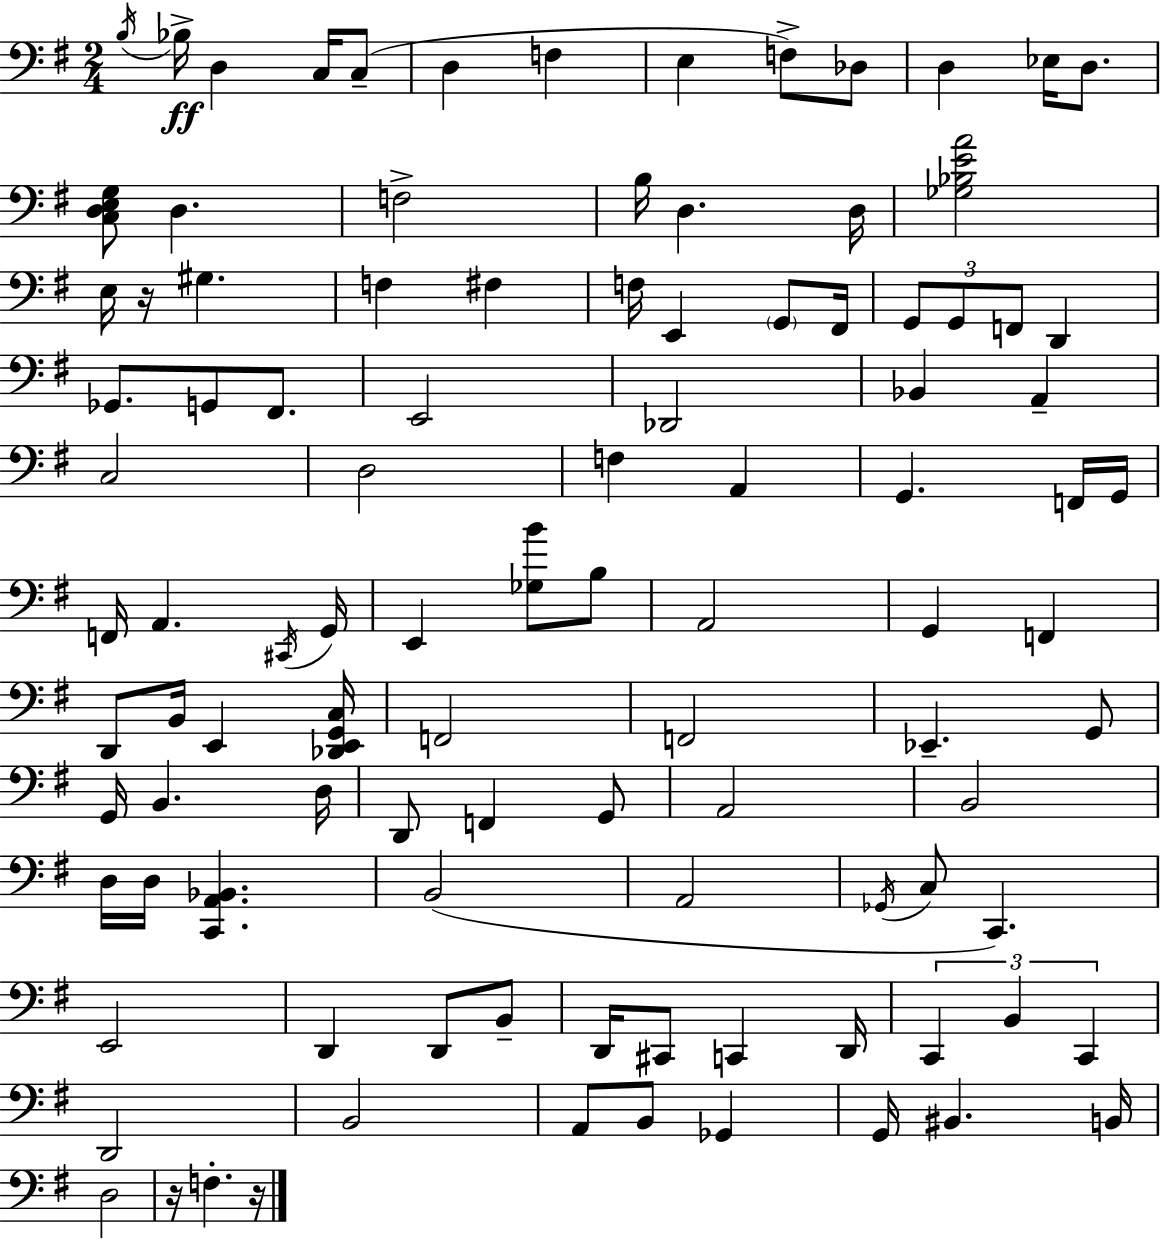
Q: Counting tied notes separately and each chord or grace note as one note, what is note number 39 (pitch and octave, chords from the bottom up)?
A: A2